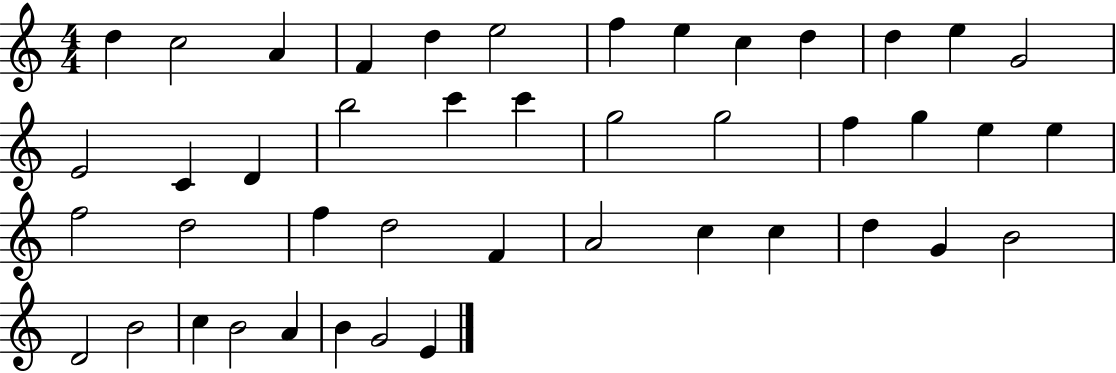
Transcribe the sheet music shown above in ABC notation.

X:1
T:
M:4/4
L:1/8
K:C
d2 c4 A2 | F2 d2 e4 | f2 e2 c2 d2 | d2 e2 G4 |
E4 C2 D2 | b4 c'2 c'2 | g4 g4 | f2 g2 e2 e2 |
f4 d4 | f2 d4 F2 | A4 c2 c2 | d2 G2 B4 |
D4 B4 | c2 B4 A2 | B2 G4 E2 |]